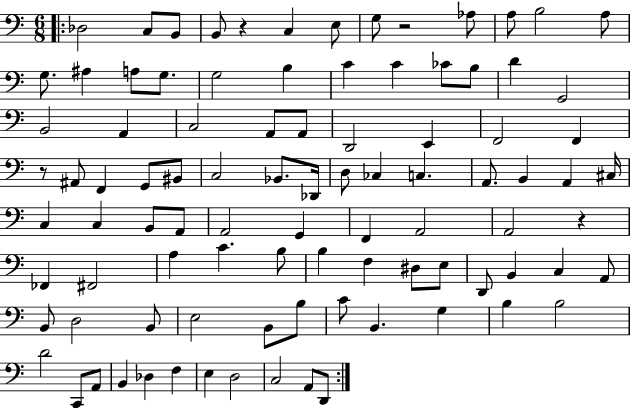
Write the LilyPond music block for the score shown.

{
  \clef bass
  \numericTimeSignature
  \time 6/8
  \key c \major
  \repeat volta 2 { \bar ".|:" des2 c8 b,8 | b,8 r4 c4 e8 | g8 r2 aes8 | a8 b2 a8 | \break g8. ais4 a8 g8. | g2 b4 | c'4 c'4 ces'8 b8 | d'4 g,2 | \break b,2 a,4 | c2 a,8 a,8 | d,2 e,4 | f,2 f,4 | \break r8 ais,8 f,4 g,8 bis,8 | c2 bes,8. des,16 | d8 ces4 c4. | a,8. b,4 a,4 cis16 | \break c4 c4 b,8 a,8 | a,2 g,4 | f,4 a,2 | a,2 r4 | \break fes,4 fis,2 | a4 c'4. b8 | b4 f4 dis8 e8 | d,8 b,4 c4 a,8 | \break b,8 d2 b,8 | e2 b,8 b8 | c'8 b,4. g4 | b4 b2 | \break d'2 c,8 a,8 | b,4 des4 f4 | e4 d2 | c2 a,8 d,8 | \break }
}